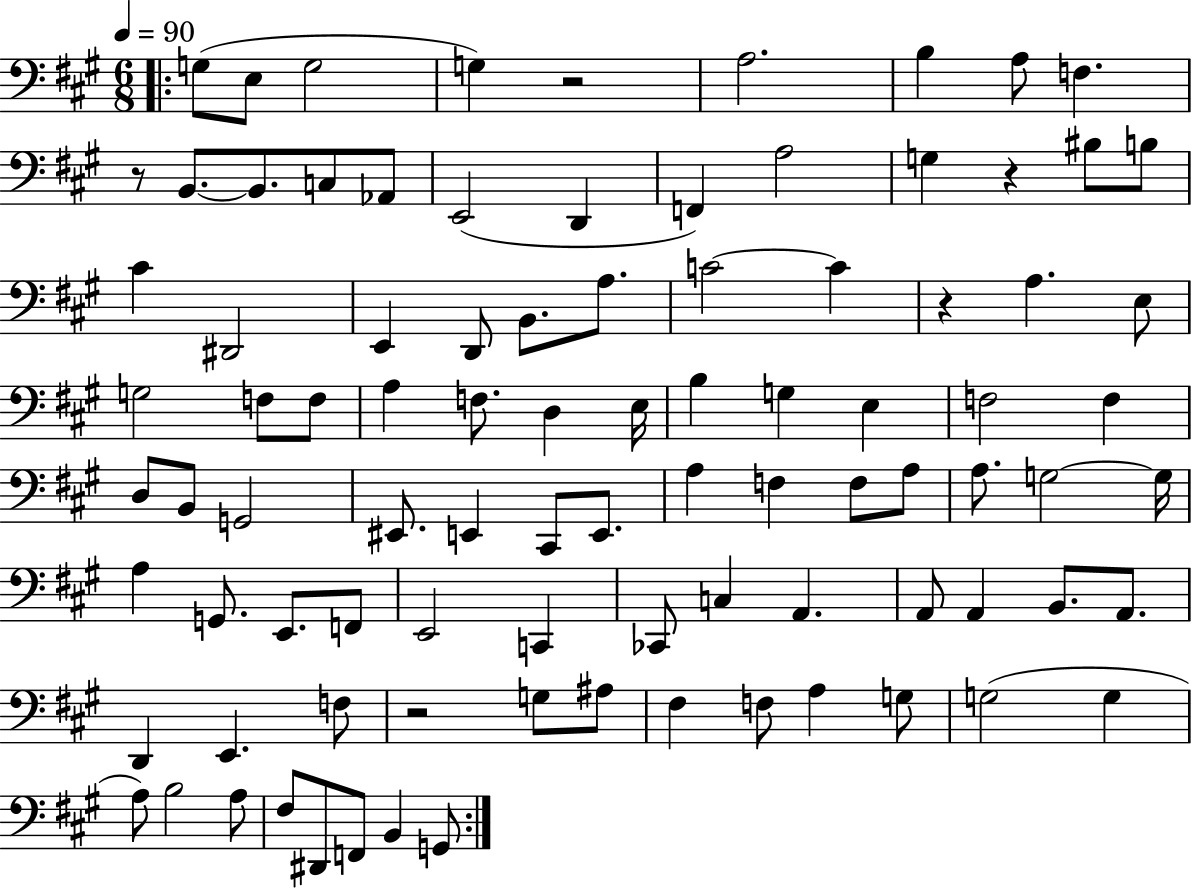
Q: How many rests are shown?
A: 5